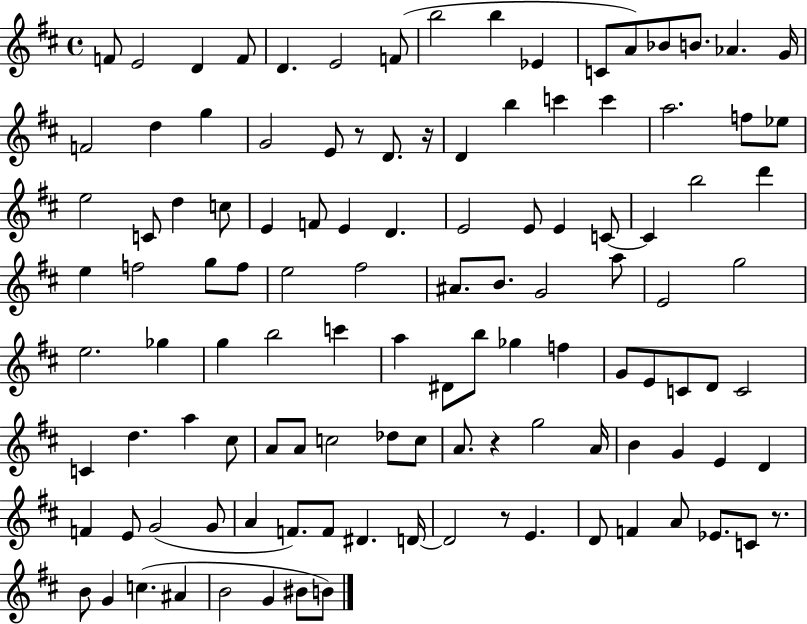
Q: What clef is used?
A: treble